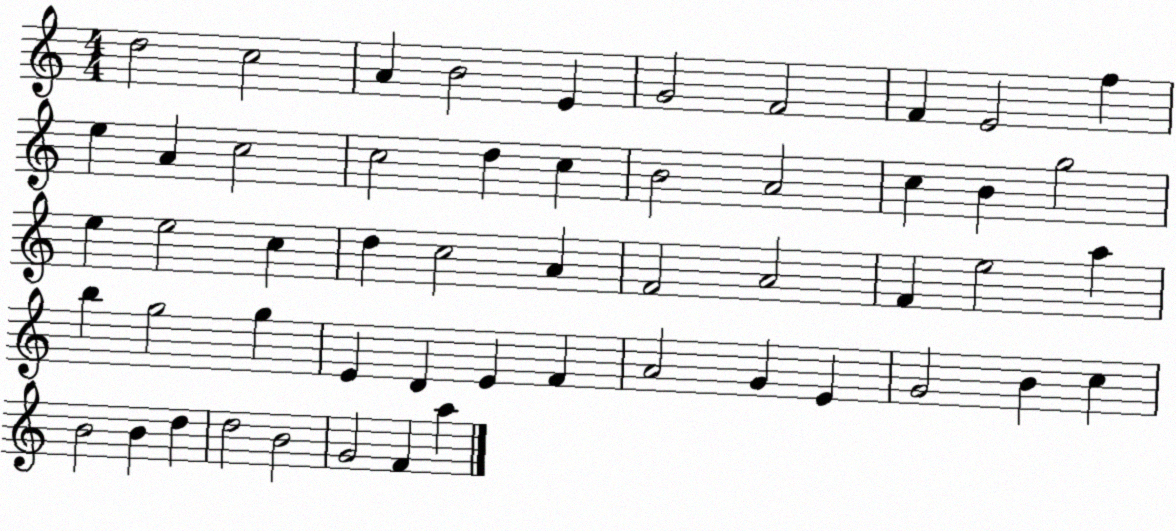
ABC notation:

X:1
T:
M:4/4
L:1/8
K:C
d4 c4 | A2 B4 E2 | G4 F4 | F2 E4 f2 |
e2 A2 c4 | c4 d2 c2 | B4 A4 | c2 B2 g4 |
e2 e4 c2 | d2 c4 A2 | F4 A4 | F2 e4 a2 |
b2 g4 g2 | E2 D2 E2 F2 | A4 G2 E2 | G4 B2 c2 |
B4 B2 d2 | d4 B4 | G4 F2 a2 |]